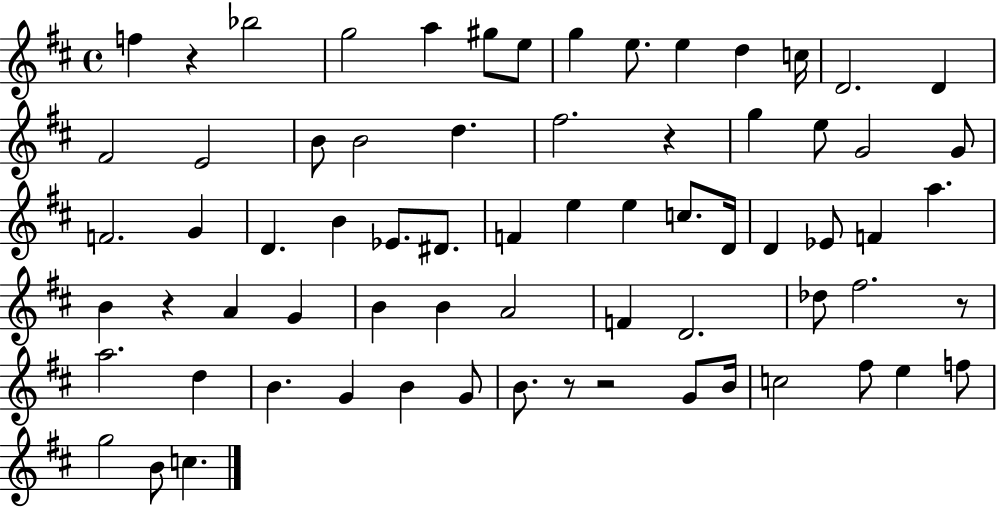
X:1
T:
M:C
L:1/8
K:D
=f2 z2 _b4 | g4 a2 ^g e | g2 e3/2 e2 d2 =c/2 | D6 D2 |
F4 E4 | B B4 d3 | f6 z2 | g2 e G4 G |
=F6 G2 | D3 B2 _E3/2 ^D3/2 | =F2 e2 e2 =c3/2 D/2 | D2 _E =F2 a3 |
B2 z2 A2 G2 | B2 B2 A4 | =F2 D6 | _d f6 z |
a6 d2 | B3 G2 B2 G | B3/2 z z4 G B/2 | =c4 f e2 =f |
g4 B =c3 |]